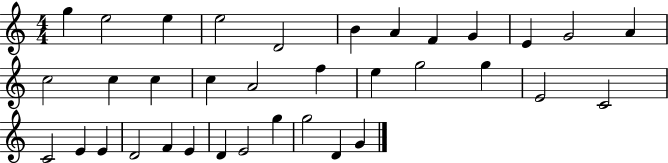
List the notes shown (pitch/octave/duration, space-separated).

G5/q E5/h E5/q E5/h D4/h B4/q A4/q F4/q G4/q E4/q G4/h A4/q C5/h C5/q C5/q C5/q A4/h F5/q E5/q G5/h G5/q E4/h C4/h C4/h E4/q E4/q D4/h F4/q E4/q D4/q E4/h G5/q G5/h D4/q G4/q